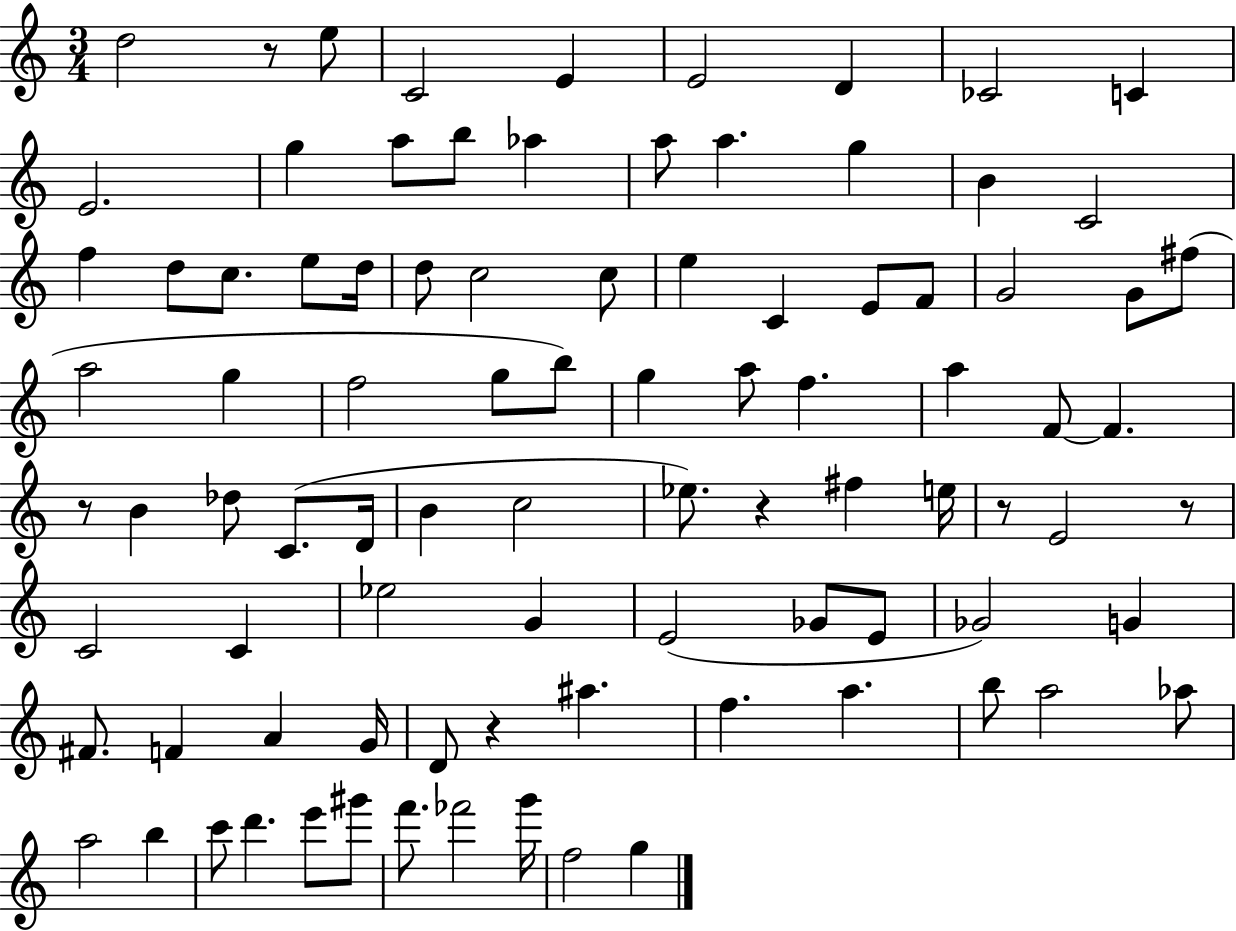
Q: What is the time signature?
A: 3/4